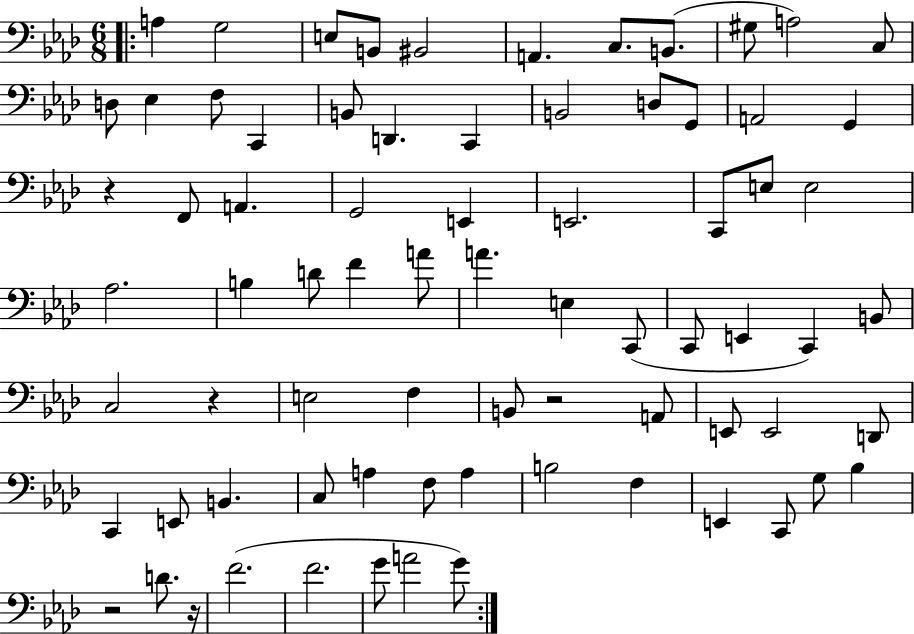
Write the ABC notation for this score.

X:1
T:
M:6/8
L:1/8
K:Ab clef=bass
|: =A,2 G,4 | =E, =B,, ^B,,4 | =A,,3 C,3/2 (=B,,3/2 | ^G, =A,4) C, |
=D, E,2 F, C,,2 | =B,, =D,,3 C,,2 | =B,,4 =D, G,, | =A,,4 G,,2 |
z2 F,, =A,,3 | G,,4 =E,,2 | =E,,6 | C,, =E, =E,4 |
A,6 | =B,2 =D F2 =A | =A3 =E,2 (C,, | C,, =E,,2 C,,2) =B,, |
C,4 z2 | =E,4 F,2 | =B,, z4 =A,, | =E,, =E,,4 =D,, |
C,,2 =E,, =B,,3 | C, =A,2 F, =A,2 | =B,4 F,2 | =E,,2 C,, G, B,2 |
z4 =D3/2 z/2 | (F6 | F6 | G =A4 G) :|